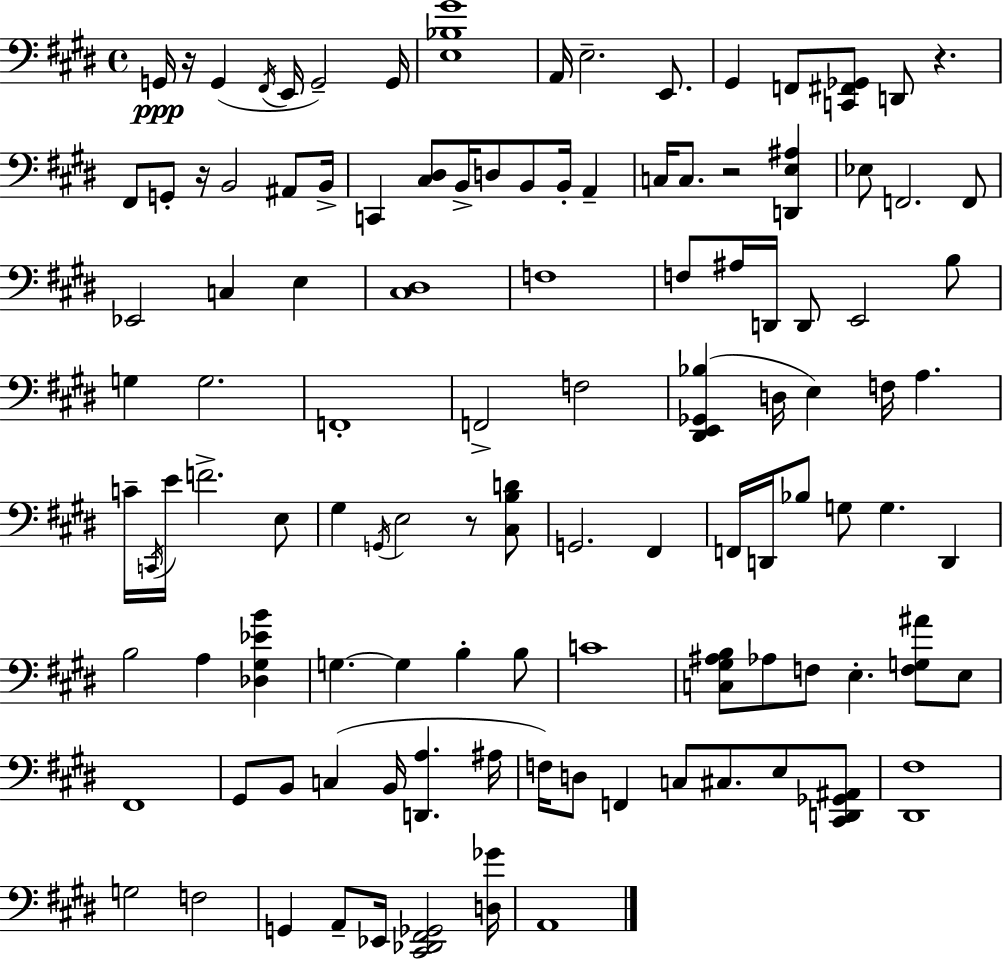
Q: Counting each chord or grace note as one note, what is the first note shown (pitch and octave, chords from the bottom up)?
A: G2